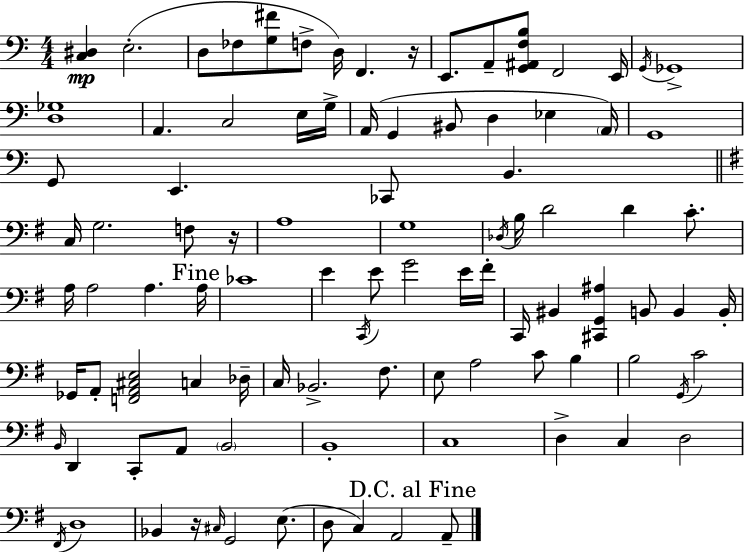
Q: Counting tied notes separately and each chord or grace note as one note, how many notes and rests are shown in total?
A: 96